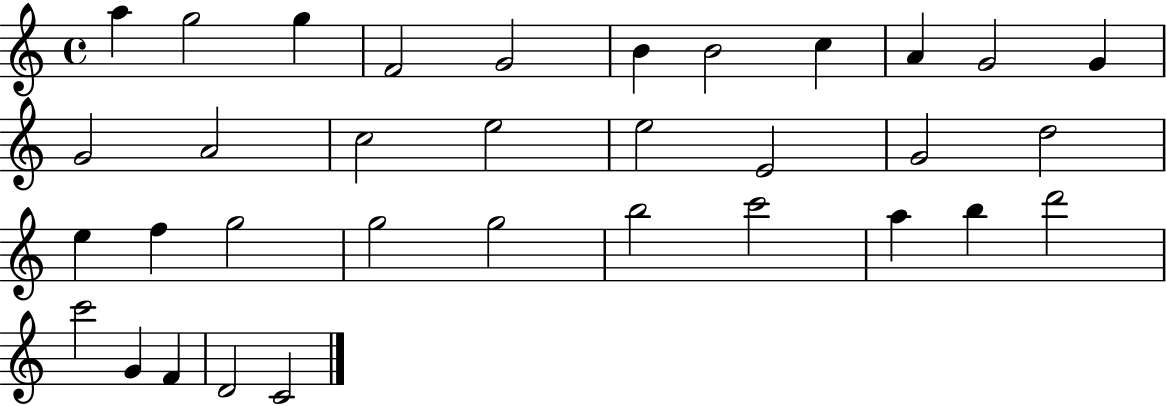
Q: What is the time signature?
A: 4/4